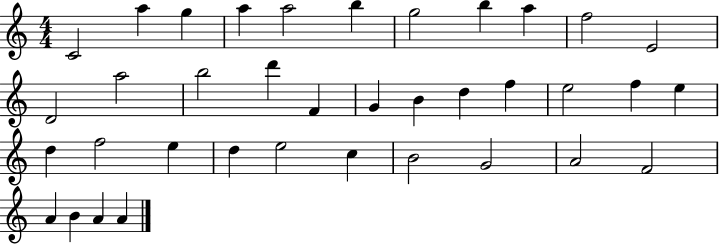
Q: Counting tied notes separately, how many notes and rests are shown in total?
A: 37